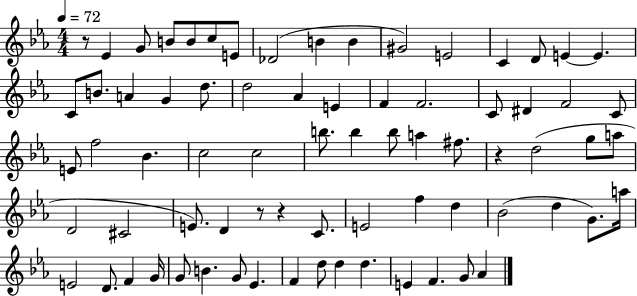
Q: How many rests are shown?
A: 4